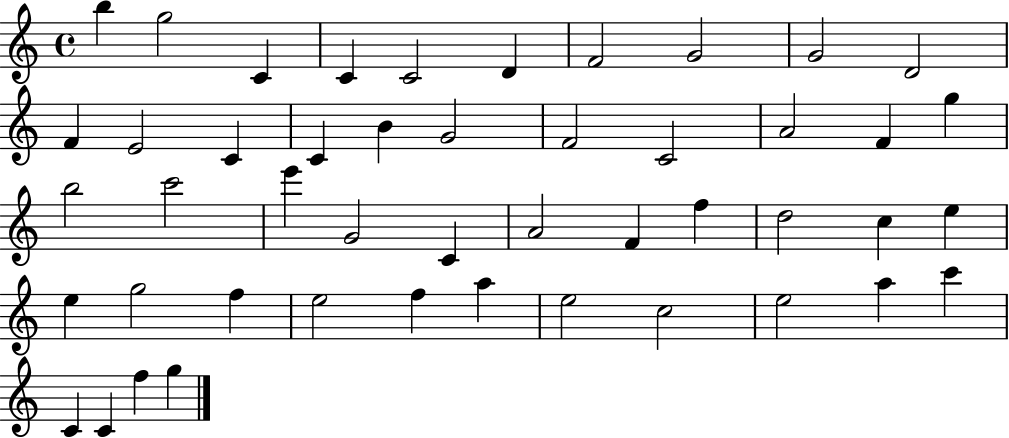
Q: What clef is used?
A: treble